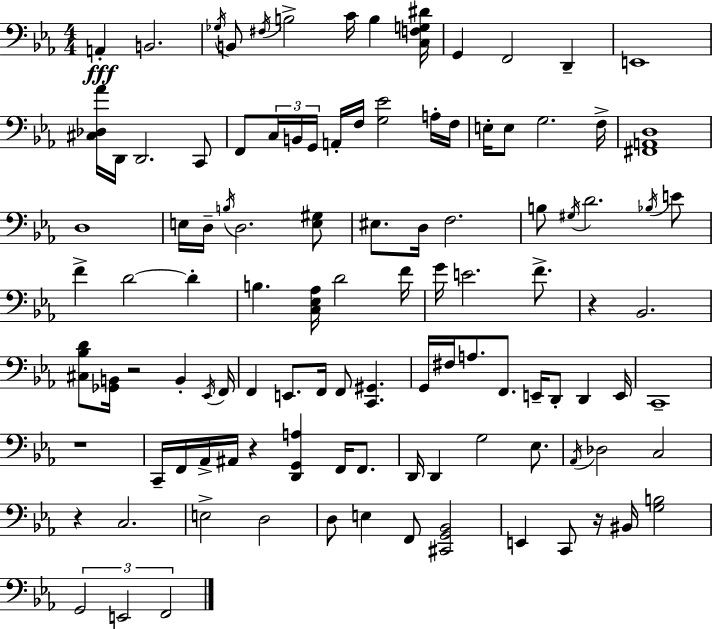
A2/q B2/h. {Gb3/s} B2/e {F#3/s} B3/h C4/s B3/q [C3,F3,G3,D#4]/s G2/q F2/h D2/q E2/w [C#3,Db3,Ab4]/s D2/s D2/h. C2/e F2/e 3(C3/s B2/s G2/s) A2/s F3/s [G3,Eb4]/h A3/s F3/s E3/s E3/e G3/h. F3/s [F#2,A2,D3]/w D3/w E3/s D3/s {B3/s} D3/h. [E3,G#3]/e E#3/e. D3/s F3/h. B3/e {G#3/s} D4/h. {Bb3/s} E4/e F4/q D4/h D4/q B3/q. [C3,Eb3,Ab3]/s D4/h F4/s G4/s E4/h. F4/e. R/q Bb2/h. [C#3,Bb3,D4]/e [Gb2,B2]/s R/h B2/q {Eb2/s} F2/s F2/q E2/e. F2/s F2/e [C2,G#2]/q. G2/s F#3/s A3/e. F2/e. E2/s D2/e D2/q E2/s C2/w R/w C2/s F2/s Ab2/s A#2/s R/q [D2,G2,A3]/q F2/s F2/e. D2/s D2/q G3/h Eb3/e. {Ab2/s} Db3/h C3/h R/q C3/h. E3/h D3/h D3/e E3/q F2/e [C#2,G2,Bb2]/h E2/q C2/e R/s B#2/s [G3,B3]/h 3(G2/h E2/h F2/h)